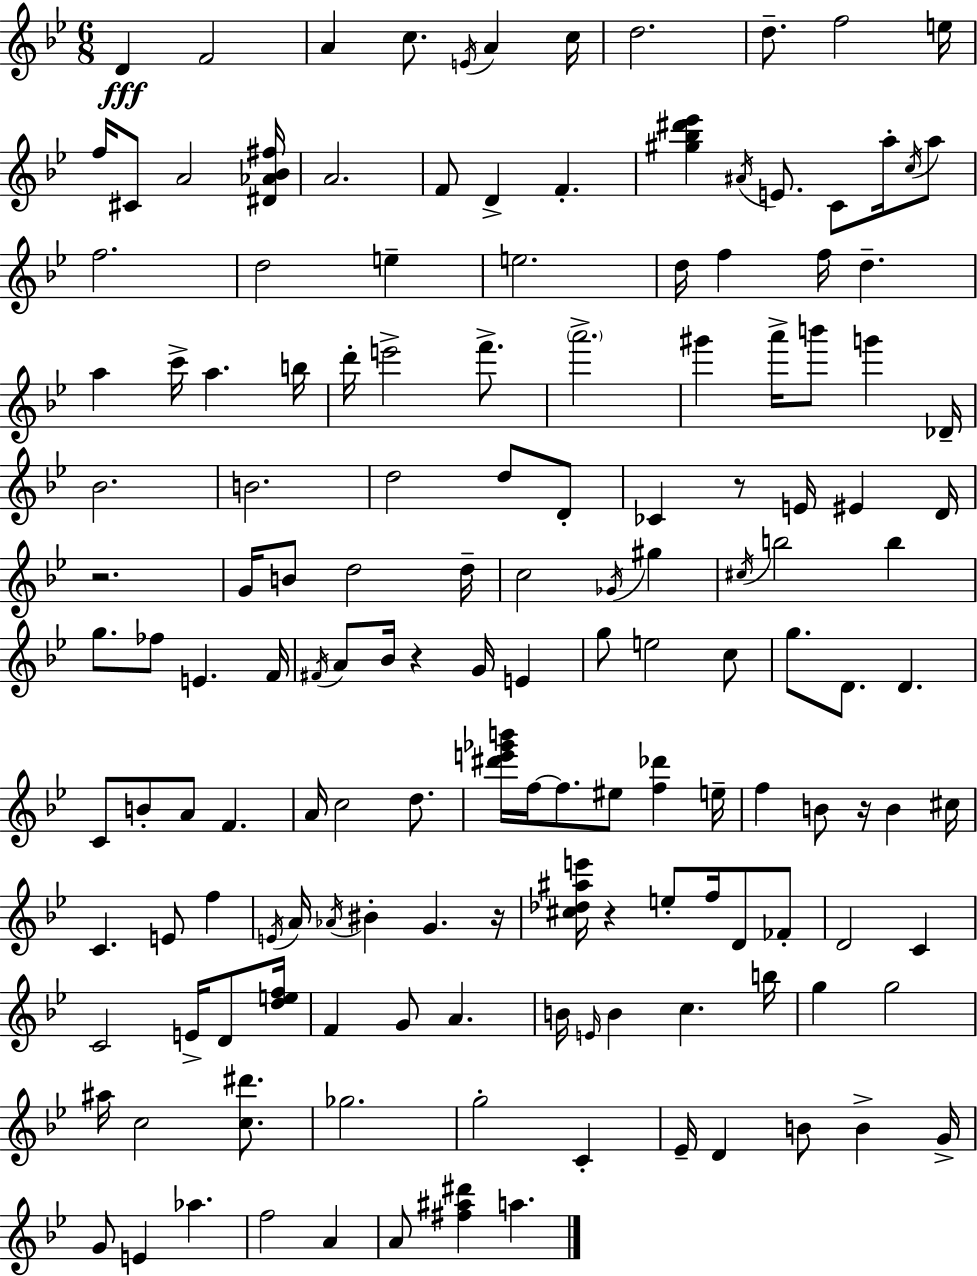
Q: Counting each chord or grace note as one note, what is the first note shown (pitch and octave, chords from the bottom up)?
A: D4